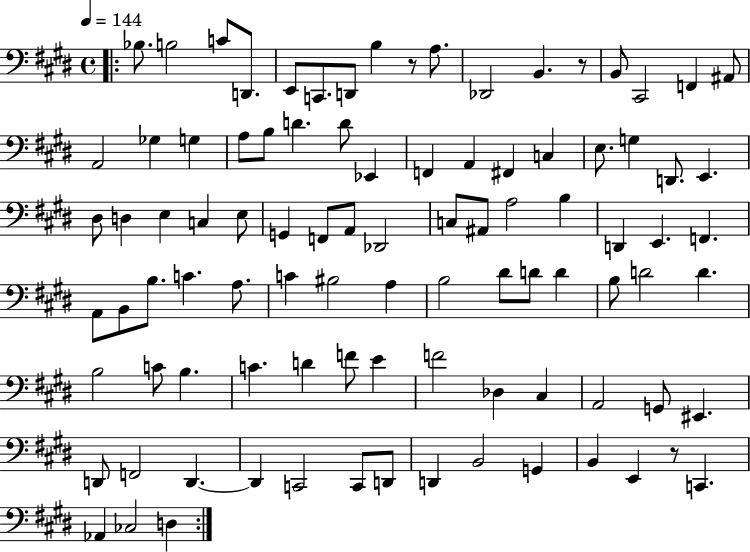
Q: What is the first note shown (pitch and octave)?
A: Bb3